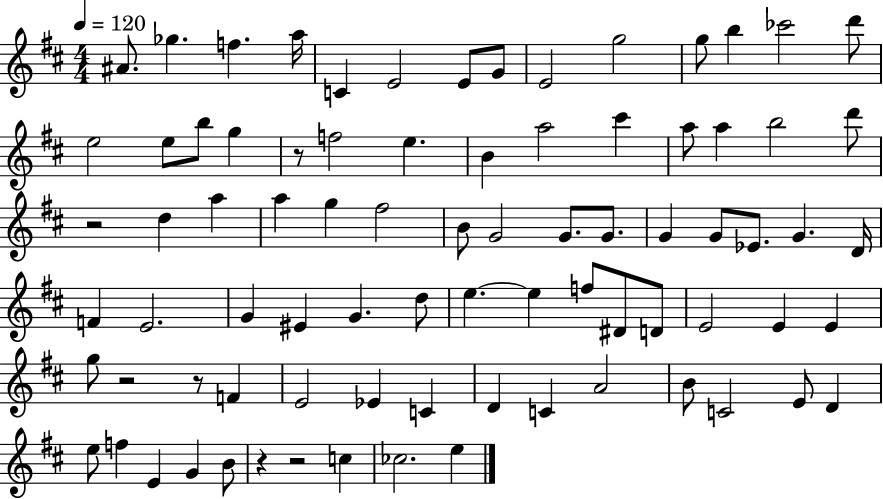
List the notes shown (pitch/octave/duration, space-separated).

A#4/e. Gb5/q. F5/q. A5/s C4/q E4/h E4/e G4/e E4/h G5/h G5/e B5/q Cb6/h D6/e E5/h E5/e B5/e G5/q R/e F5/h E5/q. B4/q A5/h C#6/q A5/e A5/q B5/h D6/e R/h D5/q A5/q A5/q G5/q F#5/h B4/e G4/h G4/e. G4/e. G4/q G4/e Eb4/e. G4/q. D4/s F4/q E4/h. G4/q E#4/q G4/q. D5/e E5/q. E5/q F5/e D#4/e D4/e E4/h E4/q E4/q G5/e R/h R/e F4/q E4/h Eb4/q C4/q D4/q C4/q A4/h B4/e C4/h E4/e D4/q E5/e F5/q E4/q G4/q B4/e R/q R/h C5/q Cb5/h. E5/q